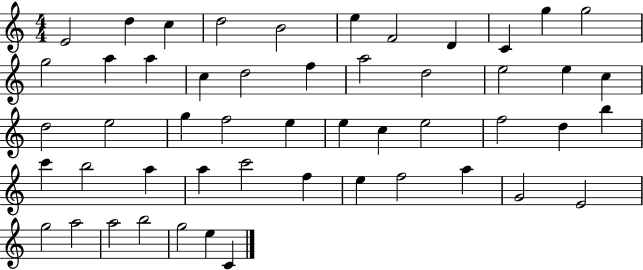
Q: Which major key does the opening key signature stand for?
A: C major